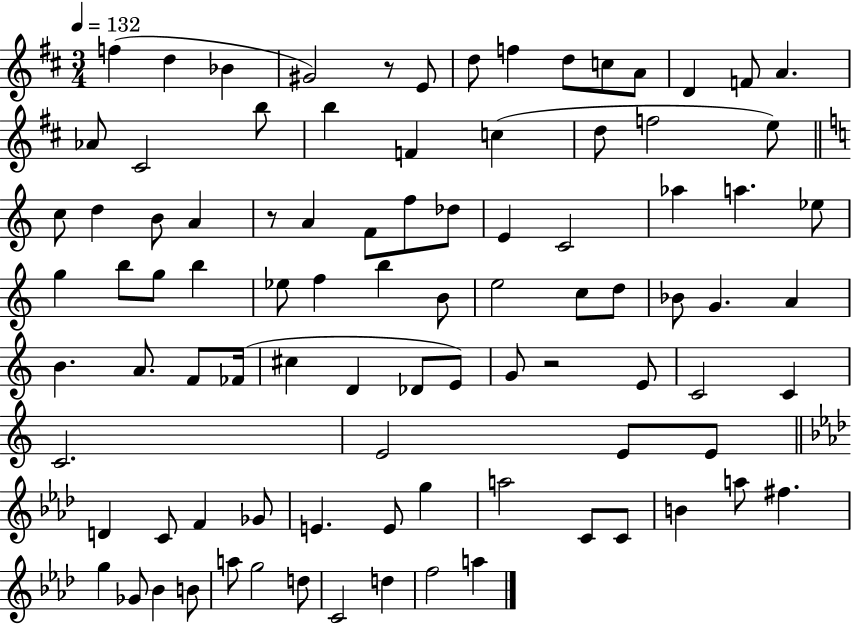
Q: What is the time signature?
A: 3/4